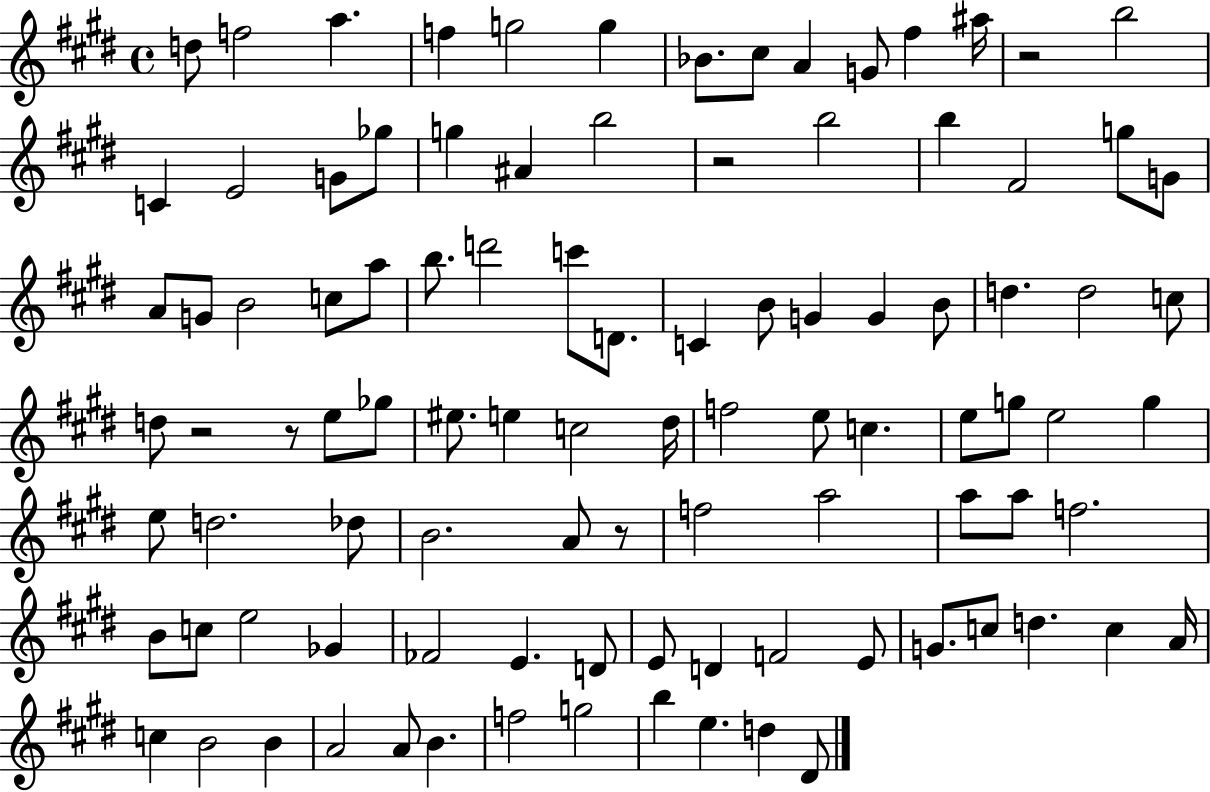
X:1
T:
M:C
L:1/8
K:E
=d =f4 a3 | =f2 =g4 =g2 | _B3/2 c A2 =G f2 ^a/2 | z4 b4 |
=C2 E4 =G _g | =g2 ^A2 b4 | z4 b4 | b2 F4 =g =G |
A =G B4 =c a | b3/2 =d'4 =c' =D3/2 | =C2 B =G2 =G2 B | =d3 =d4 =c |
=d z4 z e _g | ^e3/2 =e2 =c4 d/2 | =f4 e =c3 | e =g e4 =g2 |
e =d6 _d | B6 A z | =f4 a4 | a a =f6 |
B =c e4 _G2 | _F4 E3 =D | E =D2 =F4 E | =G3/2 =c =d3 =c2 A/2 |
=c2 B4 B2 | A4 A B3 | =f4 =g4 | b2 e3 =d2 ^D |]